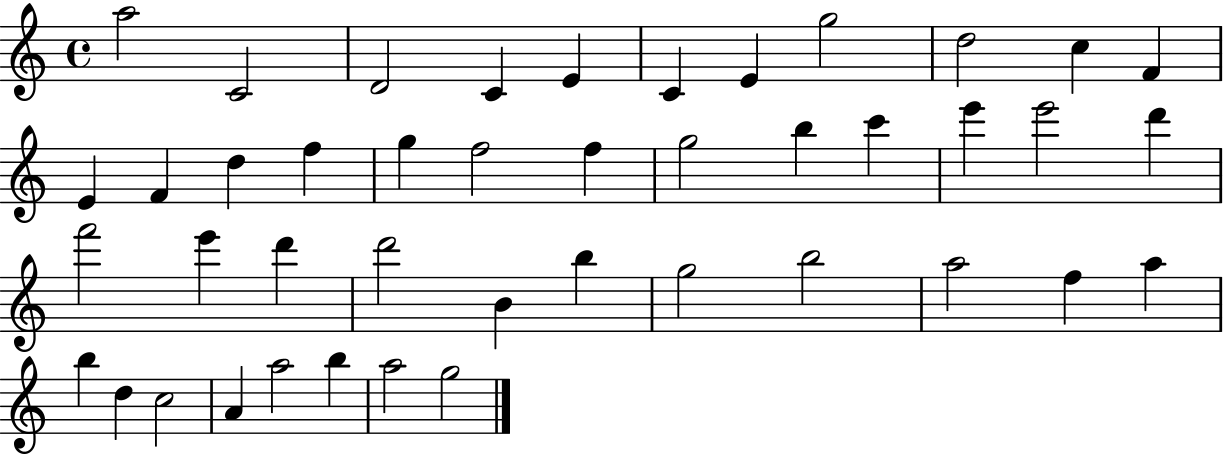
{
  \clef treble
  \time 4/4
  \defaultTimeSignature
  \key c \major
  a''2 c'2 | d'2 c'4 e'4 | c'4 e'4 g''2 | d''2 c''4 f'4 | \break e'4 f'4 d''4 f''4 | g''4 f''2 f''4 | g''2 b''4 c'''4 | e'''4 e'''2 d'''4 | \break f'''2 e'''4 d'''4 | d'''2 b'4 b''4 | g''2 b''2 | a''2 f''4 a''4 | \break b''4 d''4 c''2 | a'4 a''2 b''4 | a''2 g''2 | \bar "|."
}